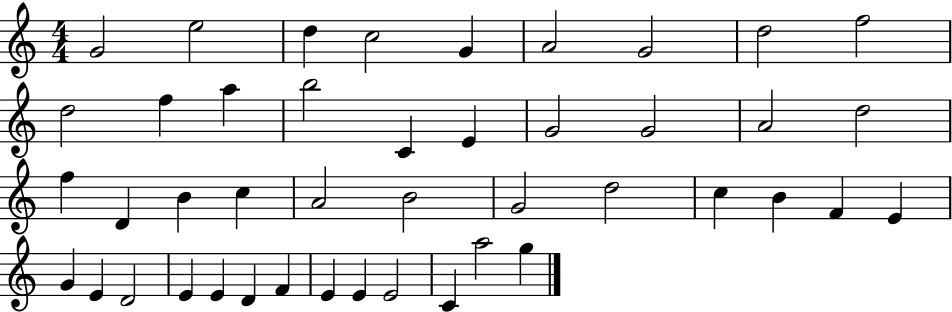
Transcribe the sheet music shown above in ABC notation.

X:1
T:
M:4/4
L:1/8
K:C
G4 e4 | d2 c4 G2 | A4 G4 | d4 f4 |
d4 f2 a2 | b4 C2 E2 | G4 G4 | A4 d4 |
f2 D2 B2 c2 | A4 B4 | G4 d4 | c2 B2 F2 E2 |
G2 E2 D4 | E2 E2 D2 F2 | E2 E2 E4 | C2 a4 g2 |]